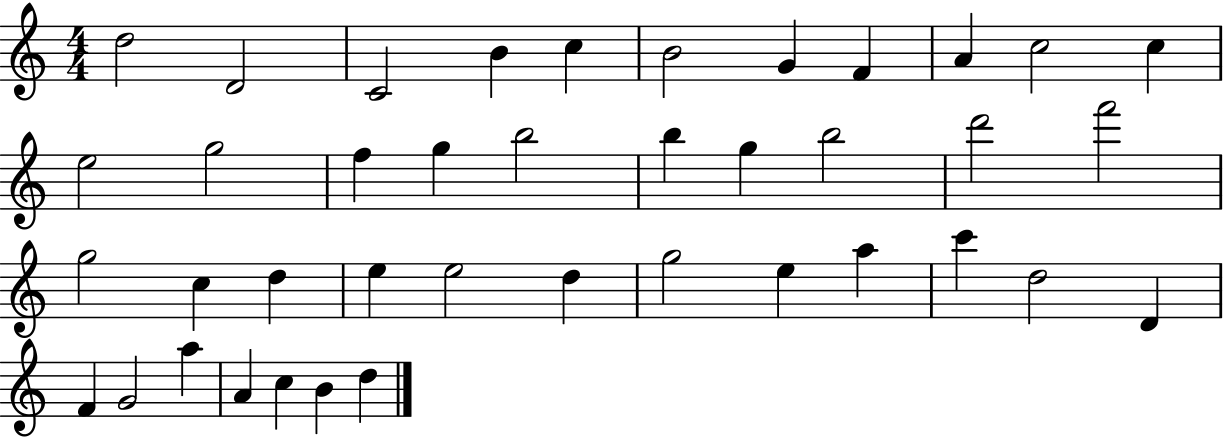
X:1
T:
M:4/4
L:1/8
K:C
d4 D4 | C4 B2 c2 | B4 G2 F2 | A2 c4 c2 |
e4 g4 | f2 g2 b4 | b2 g2 b4 | d'4 f'4 |
g4 c2 d2 | e2 e4 d2 | g4 e2 a2 | c'2 d4 D2 |
F2 G4 a2 | A2 c2 B2 d2 |]